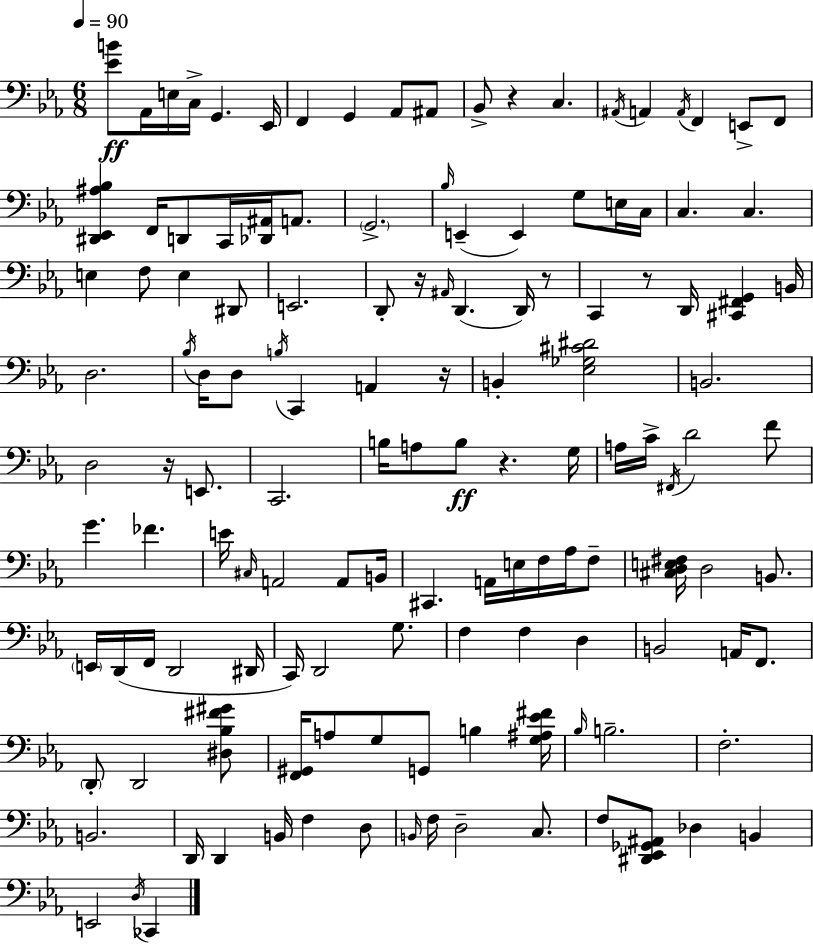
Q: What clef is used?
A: bass